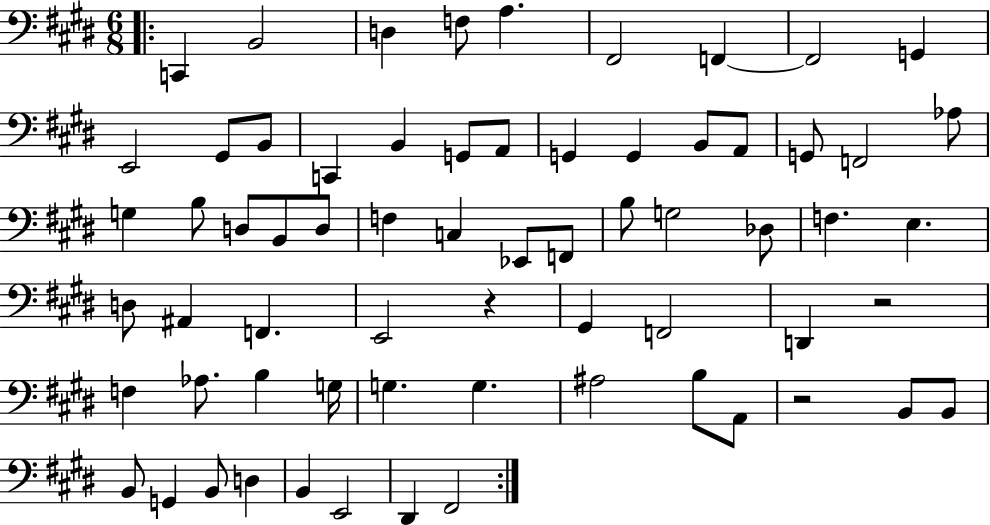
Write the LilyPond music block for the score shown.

{
  \clef bass
  \numericTimeSignature
  \time 6/8
  \key e \major
  \repeat volta 2 { \bar ".|:" c,4 b,2 | d4 f8 a4. | fis,2 f,4~ | f,2 g,4 | \break e,2 gis,8 b,8 | c,4 b,4 g,8 a,8 | g,4 g,4 b,8 a,8 | g,8 f,2 aes8 | \break g4 b8 d8 b,8 d8 | f4 c4 ees,8 f,8 | b8 g2 des8 | f4. e4. | \break d8 ais,4 f,4. | e,2 r4 | gis,4 f,2 | d,4 r2 | \break f4 aes8. b4 g16 | g4. g4. | ais2 b8 a,8 | r2 b,8 b,8 | \break b,8 g,4 b,8 d4 | b,4 e,2 | dis,4 fis,2 | }
}